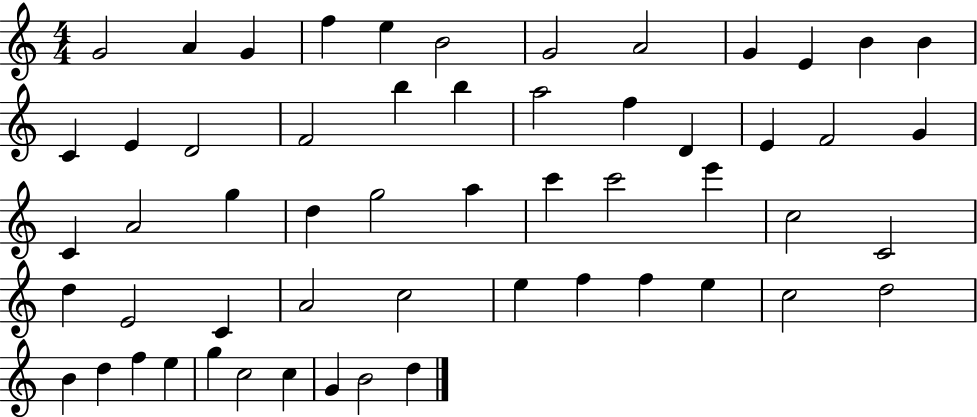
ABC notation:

X:1
T:
M:4/4
L:1/8
K:C
G4 A2 G2 | f2 e2 B4 | G4 A4 | G2 E2 B2 B2 |
C2 E2 D4 | F4 b2 b2 | a4 f2 D2 | E2 F4 G2 |
C2 A4 g2 | d2 g4 a2 | c'2 c'4 e'2 | c4 C4 |
d2 E4 C2 | A4 c4 | e2 f2 f2 e2 | c4 d4 |
B2 d2 f2 e2 | g2 c4 c2 | G2 B4 d2 |]